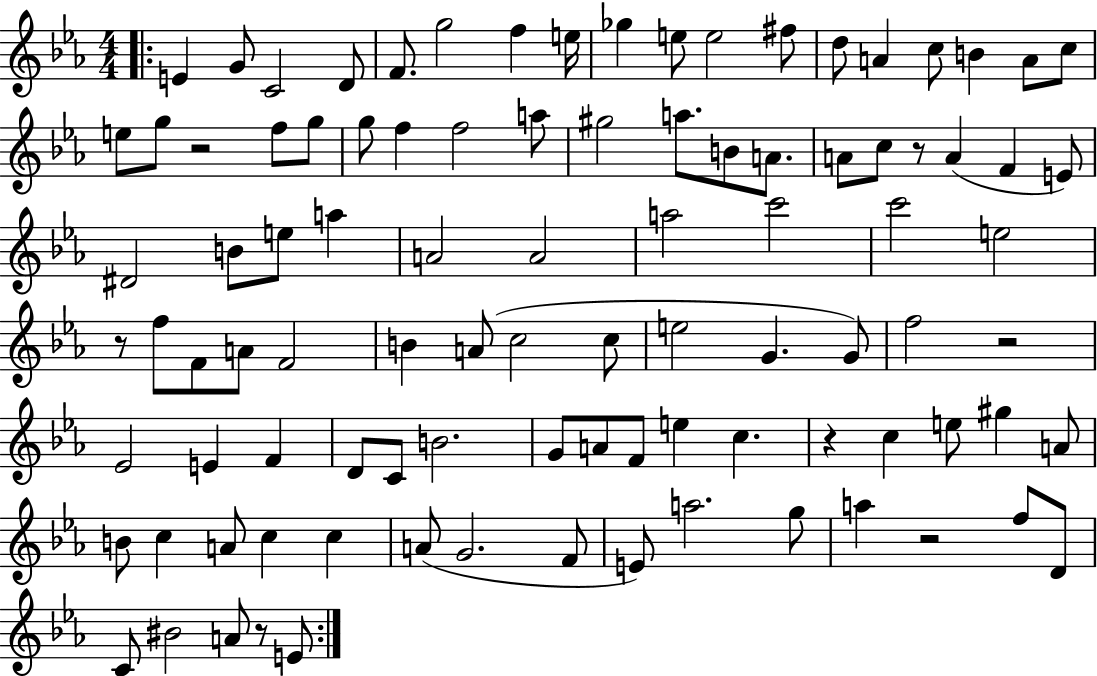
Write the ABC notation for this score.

X:1
T:
M:4/4
L:1/8
K:Eb
|: =E2 G C4 D | F3/2 g4 f2 =e/2 | _g2 =e =e4 ^f | d =A2 c =B2 =A c |
=e g z4 f g | g f2 f4 =a | ^g4 =a3/2 =B =A3/2 | =A c z (=A2 F2 =E) |
^D4 =B =e =a2 | =A4 =A4 | =a4 c'4 | c'4 =e4 |
z f F =A F4 | =B2 (=A c4 c | =e4 G3 G) | f4 z4 |
E4 =E2 F2 | D C =B6 | G =A F =e2 c3 | z2 c2 =e ^g2 =A |
=B c2 =A c2 c2 | (=A G6 F | =E) =a6 g | =a2 z4 f D |
C ^B4 =A z =E :|